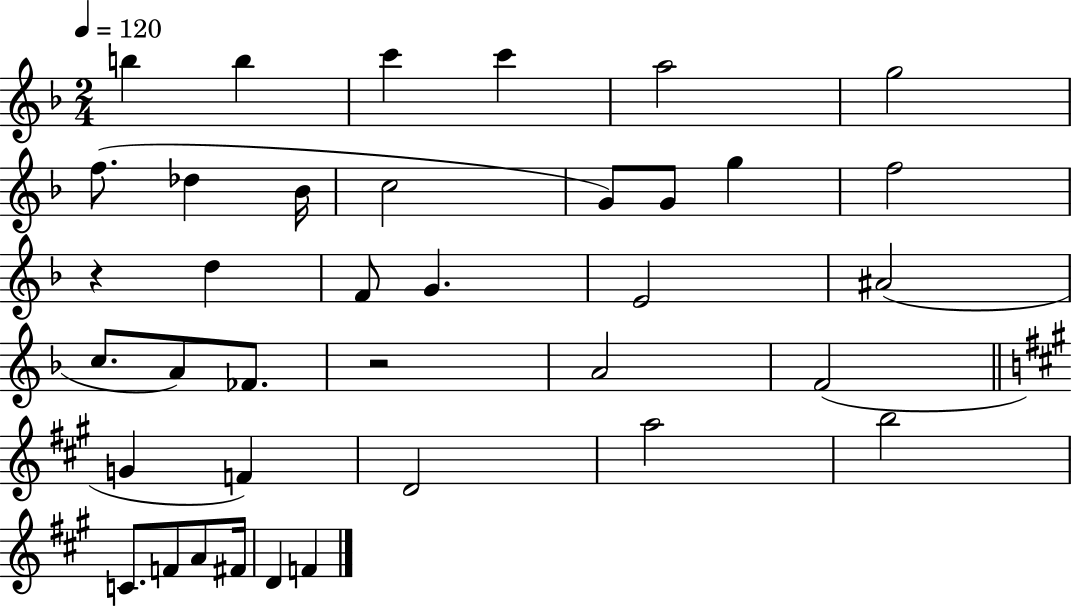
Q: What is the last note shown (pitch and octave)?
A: F4